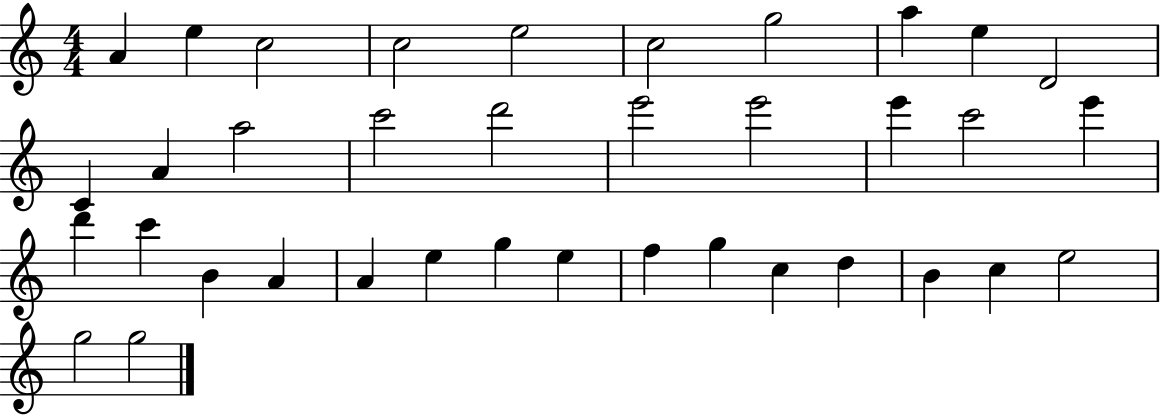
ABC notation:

X:1
T:
M:4/4
L:1/8
K:C
A2 e2 c4 | c4 e4 | c4 g4 | a2 e2 D4 |
C2 A2 a4 | c'4 d'4 | e'4 e'4 | e'2 c'4 e'2 |
d'2 c'2 B2 A2 | A2 e2 g2 e2 | f2 g2 c2 d2 | B2 c2 e4 |
g4 g4 |]